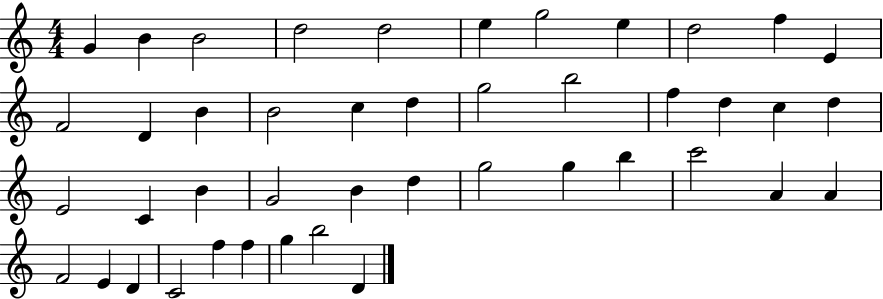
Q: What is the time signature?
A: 4/4